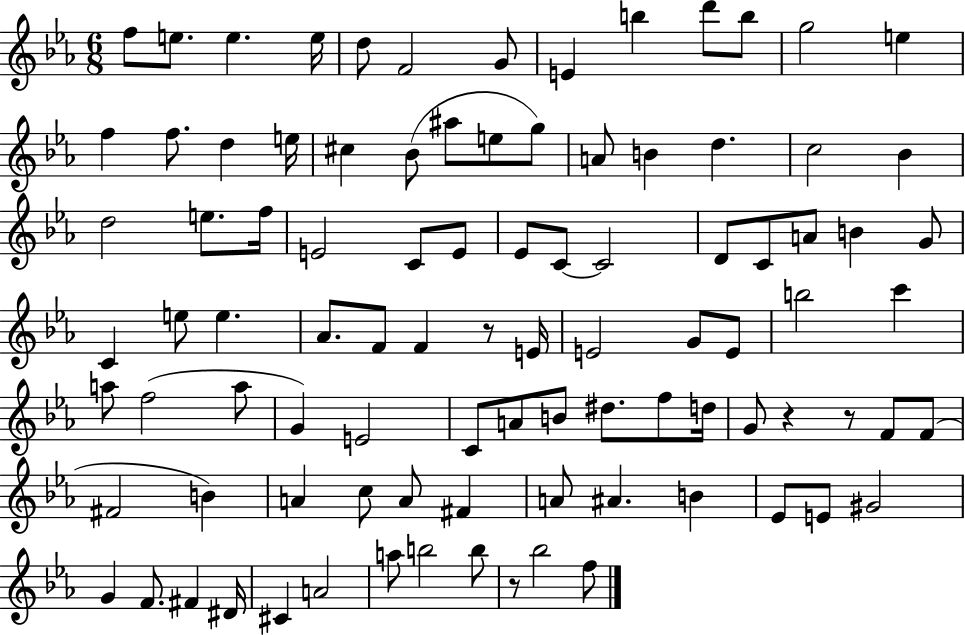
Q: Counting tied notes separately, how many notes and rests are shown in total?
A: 94